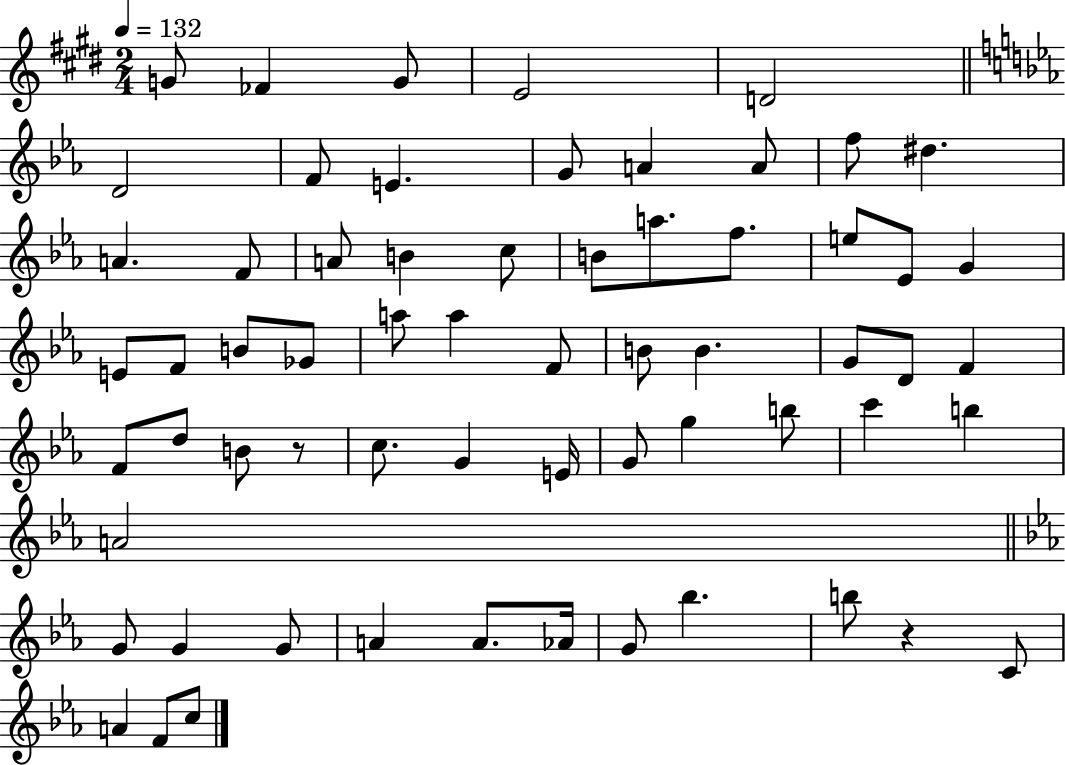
G4/e Fb4/q G4/e E4/h D4/h D4/h F4/e E4/q. G4/e A4/q A4/e F5/e D#5/q. A4/q. F4/e A4/e B4/q C5/e B4/e A5/e. F5/e. E5/e Eb4/e G4/q E4/e F4/e B4/e Gb4/e A5/e A5/q F4/e B4/e B4/q. G4/e D4/e F4/q F4/e D5/e B4/e R/e C5/e. G4/q E4/s G4/e G5/q B5/e C6/q B5/q A4/h G4/e G4/q G4/e A4/q A4/e. Ab4/s G4/e Bb5/q. B5/e R/q C4/e A4/q F4/e C5/e